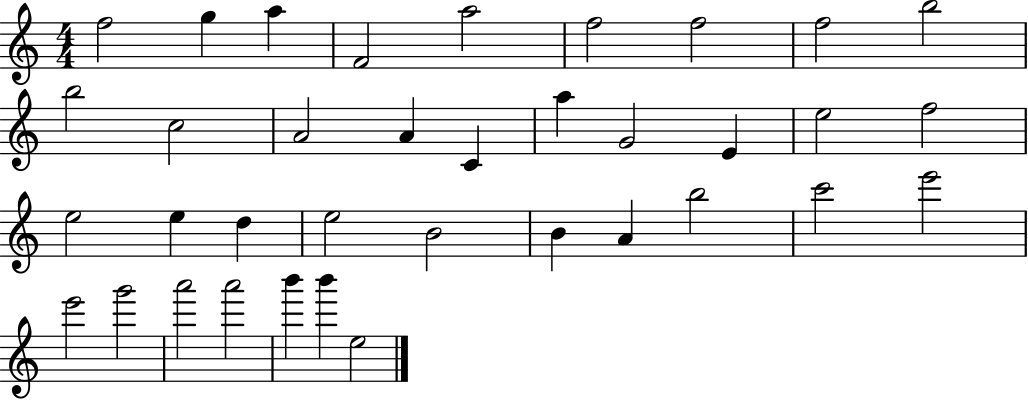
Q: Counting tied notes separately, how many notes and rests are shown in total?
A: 36